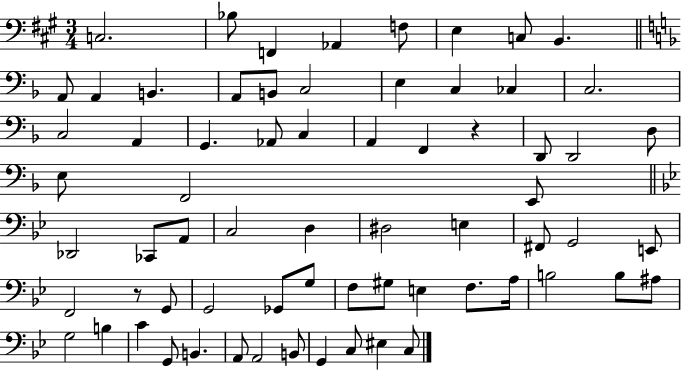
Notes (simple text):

C3/h. Bb3/e F2/q Ab2/q F3/e E3/q C3/e B2/q. A2/e A2/q B2/q. A2/e B2/e C3/h E3/q C3/q Cb3/q C3/h. C3/h A2/q G2/q. Ab2/e C3/q A2/q F2/q R/q D2/e D2/h D3/e E3/e F2/h E2/e Db2/h Cb2/e A2/e C3/h D3/q D#3/h E3/q F#2/e G2/h E2/e F2/h R/e G2/e G2/h Gb2/e G3/e F3/e G#3/e E3/q F3/e. A3/s B3/h B3/e A#3/e G3/h B3/q C4/q G2/e B2/q. A2/e A2/h B2/e G2/q C3/e E#3/q C3/e